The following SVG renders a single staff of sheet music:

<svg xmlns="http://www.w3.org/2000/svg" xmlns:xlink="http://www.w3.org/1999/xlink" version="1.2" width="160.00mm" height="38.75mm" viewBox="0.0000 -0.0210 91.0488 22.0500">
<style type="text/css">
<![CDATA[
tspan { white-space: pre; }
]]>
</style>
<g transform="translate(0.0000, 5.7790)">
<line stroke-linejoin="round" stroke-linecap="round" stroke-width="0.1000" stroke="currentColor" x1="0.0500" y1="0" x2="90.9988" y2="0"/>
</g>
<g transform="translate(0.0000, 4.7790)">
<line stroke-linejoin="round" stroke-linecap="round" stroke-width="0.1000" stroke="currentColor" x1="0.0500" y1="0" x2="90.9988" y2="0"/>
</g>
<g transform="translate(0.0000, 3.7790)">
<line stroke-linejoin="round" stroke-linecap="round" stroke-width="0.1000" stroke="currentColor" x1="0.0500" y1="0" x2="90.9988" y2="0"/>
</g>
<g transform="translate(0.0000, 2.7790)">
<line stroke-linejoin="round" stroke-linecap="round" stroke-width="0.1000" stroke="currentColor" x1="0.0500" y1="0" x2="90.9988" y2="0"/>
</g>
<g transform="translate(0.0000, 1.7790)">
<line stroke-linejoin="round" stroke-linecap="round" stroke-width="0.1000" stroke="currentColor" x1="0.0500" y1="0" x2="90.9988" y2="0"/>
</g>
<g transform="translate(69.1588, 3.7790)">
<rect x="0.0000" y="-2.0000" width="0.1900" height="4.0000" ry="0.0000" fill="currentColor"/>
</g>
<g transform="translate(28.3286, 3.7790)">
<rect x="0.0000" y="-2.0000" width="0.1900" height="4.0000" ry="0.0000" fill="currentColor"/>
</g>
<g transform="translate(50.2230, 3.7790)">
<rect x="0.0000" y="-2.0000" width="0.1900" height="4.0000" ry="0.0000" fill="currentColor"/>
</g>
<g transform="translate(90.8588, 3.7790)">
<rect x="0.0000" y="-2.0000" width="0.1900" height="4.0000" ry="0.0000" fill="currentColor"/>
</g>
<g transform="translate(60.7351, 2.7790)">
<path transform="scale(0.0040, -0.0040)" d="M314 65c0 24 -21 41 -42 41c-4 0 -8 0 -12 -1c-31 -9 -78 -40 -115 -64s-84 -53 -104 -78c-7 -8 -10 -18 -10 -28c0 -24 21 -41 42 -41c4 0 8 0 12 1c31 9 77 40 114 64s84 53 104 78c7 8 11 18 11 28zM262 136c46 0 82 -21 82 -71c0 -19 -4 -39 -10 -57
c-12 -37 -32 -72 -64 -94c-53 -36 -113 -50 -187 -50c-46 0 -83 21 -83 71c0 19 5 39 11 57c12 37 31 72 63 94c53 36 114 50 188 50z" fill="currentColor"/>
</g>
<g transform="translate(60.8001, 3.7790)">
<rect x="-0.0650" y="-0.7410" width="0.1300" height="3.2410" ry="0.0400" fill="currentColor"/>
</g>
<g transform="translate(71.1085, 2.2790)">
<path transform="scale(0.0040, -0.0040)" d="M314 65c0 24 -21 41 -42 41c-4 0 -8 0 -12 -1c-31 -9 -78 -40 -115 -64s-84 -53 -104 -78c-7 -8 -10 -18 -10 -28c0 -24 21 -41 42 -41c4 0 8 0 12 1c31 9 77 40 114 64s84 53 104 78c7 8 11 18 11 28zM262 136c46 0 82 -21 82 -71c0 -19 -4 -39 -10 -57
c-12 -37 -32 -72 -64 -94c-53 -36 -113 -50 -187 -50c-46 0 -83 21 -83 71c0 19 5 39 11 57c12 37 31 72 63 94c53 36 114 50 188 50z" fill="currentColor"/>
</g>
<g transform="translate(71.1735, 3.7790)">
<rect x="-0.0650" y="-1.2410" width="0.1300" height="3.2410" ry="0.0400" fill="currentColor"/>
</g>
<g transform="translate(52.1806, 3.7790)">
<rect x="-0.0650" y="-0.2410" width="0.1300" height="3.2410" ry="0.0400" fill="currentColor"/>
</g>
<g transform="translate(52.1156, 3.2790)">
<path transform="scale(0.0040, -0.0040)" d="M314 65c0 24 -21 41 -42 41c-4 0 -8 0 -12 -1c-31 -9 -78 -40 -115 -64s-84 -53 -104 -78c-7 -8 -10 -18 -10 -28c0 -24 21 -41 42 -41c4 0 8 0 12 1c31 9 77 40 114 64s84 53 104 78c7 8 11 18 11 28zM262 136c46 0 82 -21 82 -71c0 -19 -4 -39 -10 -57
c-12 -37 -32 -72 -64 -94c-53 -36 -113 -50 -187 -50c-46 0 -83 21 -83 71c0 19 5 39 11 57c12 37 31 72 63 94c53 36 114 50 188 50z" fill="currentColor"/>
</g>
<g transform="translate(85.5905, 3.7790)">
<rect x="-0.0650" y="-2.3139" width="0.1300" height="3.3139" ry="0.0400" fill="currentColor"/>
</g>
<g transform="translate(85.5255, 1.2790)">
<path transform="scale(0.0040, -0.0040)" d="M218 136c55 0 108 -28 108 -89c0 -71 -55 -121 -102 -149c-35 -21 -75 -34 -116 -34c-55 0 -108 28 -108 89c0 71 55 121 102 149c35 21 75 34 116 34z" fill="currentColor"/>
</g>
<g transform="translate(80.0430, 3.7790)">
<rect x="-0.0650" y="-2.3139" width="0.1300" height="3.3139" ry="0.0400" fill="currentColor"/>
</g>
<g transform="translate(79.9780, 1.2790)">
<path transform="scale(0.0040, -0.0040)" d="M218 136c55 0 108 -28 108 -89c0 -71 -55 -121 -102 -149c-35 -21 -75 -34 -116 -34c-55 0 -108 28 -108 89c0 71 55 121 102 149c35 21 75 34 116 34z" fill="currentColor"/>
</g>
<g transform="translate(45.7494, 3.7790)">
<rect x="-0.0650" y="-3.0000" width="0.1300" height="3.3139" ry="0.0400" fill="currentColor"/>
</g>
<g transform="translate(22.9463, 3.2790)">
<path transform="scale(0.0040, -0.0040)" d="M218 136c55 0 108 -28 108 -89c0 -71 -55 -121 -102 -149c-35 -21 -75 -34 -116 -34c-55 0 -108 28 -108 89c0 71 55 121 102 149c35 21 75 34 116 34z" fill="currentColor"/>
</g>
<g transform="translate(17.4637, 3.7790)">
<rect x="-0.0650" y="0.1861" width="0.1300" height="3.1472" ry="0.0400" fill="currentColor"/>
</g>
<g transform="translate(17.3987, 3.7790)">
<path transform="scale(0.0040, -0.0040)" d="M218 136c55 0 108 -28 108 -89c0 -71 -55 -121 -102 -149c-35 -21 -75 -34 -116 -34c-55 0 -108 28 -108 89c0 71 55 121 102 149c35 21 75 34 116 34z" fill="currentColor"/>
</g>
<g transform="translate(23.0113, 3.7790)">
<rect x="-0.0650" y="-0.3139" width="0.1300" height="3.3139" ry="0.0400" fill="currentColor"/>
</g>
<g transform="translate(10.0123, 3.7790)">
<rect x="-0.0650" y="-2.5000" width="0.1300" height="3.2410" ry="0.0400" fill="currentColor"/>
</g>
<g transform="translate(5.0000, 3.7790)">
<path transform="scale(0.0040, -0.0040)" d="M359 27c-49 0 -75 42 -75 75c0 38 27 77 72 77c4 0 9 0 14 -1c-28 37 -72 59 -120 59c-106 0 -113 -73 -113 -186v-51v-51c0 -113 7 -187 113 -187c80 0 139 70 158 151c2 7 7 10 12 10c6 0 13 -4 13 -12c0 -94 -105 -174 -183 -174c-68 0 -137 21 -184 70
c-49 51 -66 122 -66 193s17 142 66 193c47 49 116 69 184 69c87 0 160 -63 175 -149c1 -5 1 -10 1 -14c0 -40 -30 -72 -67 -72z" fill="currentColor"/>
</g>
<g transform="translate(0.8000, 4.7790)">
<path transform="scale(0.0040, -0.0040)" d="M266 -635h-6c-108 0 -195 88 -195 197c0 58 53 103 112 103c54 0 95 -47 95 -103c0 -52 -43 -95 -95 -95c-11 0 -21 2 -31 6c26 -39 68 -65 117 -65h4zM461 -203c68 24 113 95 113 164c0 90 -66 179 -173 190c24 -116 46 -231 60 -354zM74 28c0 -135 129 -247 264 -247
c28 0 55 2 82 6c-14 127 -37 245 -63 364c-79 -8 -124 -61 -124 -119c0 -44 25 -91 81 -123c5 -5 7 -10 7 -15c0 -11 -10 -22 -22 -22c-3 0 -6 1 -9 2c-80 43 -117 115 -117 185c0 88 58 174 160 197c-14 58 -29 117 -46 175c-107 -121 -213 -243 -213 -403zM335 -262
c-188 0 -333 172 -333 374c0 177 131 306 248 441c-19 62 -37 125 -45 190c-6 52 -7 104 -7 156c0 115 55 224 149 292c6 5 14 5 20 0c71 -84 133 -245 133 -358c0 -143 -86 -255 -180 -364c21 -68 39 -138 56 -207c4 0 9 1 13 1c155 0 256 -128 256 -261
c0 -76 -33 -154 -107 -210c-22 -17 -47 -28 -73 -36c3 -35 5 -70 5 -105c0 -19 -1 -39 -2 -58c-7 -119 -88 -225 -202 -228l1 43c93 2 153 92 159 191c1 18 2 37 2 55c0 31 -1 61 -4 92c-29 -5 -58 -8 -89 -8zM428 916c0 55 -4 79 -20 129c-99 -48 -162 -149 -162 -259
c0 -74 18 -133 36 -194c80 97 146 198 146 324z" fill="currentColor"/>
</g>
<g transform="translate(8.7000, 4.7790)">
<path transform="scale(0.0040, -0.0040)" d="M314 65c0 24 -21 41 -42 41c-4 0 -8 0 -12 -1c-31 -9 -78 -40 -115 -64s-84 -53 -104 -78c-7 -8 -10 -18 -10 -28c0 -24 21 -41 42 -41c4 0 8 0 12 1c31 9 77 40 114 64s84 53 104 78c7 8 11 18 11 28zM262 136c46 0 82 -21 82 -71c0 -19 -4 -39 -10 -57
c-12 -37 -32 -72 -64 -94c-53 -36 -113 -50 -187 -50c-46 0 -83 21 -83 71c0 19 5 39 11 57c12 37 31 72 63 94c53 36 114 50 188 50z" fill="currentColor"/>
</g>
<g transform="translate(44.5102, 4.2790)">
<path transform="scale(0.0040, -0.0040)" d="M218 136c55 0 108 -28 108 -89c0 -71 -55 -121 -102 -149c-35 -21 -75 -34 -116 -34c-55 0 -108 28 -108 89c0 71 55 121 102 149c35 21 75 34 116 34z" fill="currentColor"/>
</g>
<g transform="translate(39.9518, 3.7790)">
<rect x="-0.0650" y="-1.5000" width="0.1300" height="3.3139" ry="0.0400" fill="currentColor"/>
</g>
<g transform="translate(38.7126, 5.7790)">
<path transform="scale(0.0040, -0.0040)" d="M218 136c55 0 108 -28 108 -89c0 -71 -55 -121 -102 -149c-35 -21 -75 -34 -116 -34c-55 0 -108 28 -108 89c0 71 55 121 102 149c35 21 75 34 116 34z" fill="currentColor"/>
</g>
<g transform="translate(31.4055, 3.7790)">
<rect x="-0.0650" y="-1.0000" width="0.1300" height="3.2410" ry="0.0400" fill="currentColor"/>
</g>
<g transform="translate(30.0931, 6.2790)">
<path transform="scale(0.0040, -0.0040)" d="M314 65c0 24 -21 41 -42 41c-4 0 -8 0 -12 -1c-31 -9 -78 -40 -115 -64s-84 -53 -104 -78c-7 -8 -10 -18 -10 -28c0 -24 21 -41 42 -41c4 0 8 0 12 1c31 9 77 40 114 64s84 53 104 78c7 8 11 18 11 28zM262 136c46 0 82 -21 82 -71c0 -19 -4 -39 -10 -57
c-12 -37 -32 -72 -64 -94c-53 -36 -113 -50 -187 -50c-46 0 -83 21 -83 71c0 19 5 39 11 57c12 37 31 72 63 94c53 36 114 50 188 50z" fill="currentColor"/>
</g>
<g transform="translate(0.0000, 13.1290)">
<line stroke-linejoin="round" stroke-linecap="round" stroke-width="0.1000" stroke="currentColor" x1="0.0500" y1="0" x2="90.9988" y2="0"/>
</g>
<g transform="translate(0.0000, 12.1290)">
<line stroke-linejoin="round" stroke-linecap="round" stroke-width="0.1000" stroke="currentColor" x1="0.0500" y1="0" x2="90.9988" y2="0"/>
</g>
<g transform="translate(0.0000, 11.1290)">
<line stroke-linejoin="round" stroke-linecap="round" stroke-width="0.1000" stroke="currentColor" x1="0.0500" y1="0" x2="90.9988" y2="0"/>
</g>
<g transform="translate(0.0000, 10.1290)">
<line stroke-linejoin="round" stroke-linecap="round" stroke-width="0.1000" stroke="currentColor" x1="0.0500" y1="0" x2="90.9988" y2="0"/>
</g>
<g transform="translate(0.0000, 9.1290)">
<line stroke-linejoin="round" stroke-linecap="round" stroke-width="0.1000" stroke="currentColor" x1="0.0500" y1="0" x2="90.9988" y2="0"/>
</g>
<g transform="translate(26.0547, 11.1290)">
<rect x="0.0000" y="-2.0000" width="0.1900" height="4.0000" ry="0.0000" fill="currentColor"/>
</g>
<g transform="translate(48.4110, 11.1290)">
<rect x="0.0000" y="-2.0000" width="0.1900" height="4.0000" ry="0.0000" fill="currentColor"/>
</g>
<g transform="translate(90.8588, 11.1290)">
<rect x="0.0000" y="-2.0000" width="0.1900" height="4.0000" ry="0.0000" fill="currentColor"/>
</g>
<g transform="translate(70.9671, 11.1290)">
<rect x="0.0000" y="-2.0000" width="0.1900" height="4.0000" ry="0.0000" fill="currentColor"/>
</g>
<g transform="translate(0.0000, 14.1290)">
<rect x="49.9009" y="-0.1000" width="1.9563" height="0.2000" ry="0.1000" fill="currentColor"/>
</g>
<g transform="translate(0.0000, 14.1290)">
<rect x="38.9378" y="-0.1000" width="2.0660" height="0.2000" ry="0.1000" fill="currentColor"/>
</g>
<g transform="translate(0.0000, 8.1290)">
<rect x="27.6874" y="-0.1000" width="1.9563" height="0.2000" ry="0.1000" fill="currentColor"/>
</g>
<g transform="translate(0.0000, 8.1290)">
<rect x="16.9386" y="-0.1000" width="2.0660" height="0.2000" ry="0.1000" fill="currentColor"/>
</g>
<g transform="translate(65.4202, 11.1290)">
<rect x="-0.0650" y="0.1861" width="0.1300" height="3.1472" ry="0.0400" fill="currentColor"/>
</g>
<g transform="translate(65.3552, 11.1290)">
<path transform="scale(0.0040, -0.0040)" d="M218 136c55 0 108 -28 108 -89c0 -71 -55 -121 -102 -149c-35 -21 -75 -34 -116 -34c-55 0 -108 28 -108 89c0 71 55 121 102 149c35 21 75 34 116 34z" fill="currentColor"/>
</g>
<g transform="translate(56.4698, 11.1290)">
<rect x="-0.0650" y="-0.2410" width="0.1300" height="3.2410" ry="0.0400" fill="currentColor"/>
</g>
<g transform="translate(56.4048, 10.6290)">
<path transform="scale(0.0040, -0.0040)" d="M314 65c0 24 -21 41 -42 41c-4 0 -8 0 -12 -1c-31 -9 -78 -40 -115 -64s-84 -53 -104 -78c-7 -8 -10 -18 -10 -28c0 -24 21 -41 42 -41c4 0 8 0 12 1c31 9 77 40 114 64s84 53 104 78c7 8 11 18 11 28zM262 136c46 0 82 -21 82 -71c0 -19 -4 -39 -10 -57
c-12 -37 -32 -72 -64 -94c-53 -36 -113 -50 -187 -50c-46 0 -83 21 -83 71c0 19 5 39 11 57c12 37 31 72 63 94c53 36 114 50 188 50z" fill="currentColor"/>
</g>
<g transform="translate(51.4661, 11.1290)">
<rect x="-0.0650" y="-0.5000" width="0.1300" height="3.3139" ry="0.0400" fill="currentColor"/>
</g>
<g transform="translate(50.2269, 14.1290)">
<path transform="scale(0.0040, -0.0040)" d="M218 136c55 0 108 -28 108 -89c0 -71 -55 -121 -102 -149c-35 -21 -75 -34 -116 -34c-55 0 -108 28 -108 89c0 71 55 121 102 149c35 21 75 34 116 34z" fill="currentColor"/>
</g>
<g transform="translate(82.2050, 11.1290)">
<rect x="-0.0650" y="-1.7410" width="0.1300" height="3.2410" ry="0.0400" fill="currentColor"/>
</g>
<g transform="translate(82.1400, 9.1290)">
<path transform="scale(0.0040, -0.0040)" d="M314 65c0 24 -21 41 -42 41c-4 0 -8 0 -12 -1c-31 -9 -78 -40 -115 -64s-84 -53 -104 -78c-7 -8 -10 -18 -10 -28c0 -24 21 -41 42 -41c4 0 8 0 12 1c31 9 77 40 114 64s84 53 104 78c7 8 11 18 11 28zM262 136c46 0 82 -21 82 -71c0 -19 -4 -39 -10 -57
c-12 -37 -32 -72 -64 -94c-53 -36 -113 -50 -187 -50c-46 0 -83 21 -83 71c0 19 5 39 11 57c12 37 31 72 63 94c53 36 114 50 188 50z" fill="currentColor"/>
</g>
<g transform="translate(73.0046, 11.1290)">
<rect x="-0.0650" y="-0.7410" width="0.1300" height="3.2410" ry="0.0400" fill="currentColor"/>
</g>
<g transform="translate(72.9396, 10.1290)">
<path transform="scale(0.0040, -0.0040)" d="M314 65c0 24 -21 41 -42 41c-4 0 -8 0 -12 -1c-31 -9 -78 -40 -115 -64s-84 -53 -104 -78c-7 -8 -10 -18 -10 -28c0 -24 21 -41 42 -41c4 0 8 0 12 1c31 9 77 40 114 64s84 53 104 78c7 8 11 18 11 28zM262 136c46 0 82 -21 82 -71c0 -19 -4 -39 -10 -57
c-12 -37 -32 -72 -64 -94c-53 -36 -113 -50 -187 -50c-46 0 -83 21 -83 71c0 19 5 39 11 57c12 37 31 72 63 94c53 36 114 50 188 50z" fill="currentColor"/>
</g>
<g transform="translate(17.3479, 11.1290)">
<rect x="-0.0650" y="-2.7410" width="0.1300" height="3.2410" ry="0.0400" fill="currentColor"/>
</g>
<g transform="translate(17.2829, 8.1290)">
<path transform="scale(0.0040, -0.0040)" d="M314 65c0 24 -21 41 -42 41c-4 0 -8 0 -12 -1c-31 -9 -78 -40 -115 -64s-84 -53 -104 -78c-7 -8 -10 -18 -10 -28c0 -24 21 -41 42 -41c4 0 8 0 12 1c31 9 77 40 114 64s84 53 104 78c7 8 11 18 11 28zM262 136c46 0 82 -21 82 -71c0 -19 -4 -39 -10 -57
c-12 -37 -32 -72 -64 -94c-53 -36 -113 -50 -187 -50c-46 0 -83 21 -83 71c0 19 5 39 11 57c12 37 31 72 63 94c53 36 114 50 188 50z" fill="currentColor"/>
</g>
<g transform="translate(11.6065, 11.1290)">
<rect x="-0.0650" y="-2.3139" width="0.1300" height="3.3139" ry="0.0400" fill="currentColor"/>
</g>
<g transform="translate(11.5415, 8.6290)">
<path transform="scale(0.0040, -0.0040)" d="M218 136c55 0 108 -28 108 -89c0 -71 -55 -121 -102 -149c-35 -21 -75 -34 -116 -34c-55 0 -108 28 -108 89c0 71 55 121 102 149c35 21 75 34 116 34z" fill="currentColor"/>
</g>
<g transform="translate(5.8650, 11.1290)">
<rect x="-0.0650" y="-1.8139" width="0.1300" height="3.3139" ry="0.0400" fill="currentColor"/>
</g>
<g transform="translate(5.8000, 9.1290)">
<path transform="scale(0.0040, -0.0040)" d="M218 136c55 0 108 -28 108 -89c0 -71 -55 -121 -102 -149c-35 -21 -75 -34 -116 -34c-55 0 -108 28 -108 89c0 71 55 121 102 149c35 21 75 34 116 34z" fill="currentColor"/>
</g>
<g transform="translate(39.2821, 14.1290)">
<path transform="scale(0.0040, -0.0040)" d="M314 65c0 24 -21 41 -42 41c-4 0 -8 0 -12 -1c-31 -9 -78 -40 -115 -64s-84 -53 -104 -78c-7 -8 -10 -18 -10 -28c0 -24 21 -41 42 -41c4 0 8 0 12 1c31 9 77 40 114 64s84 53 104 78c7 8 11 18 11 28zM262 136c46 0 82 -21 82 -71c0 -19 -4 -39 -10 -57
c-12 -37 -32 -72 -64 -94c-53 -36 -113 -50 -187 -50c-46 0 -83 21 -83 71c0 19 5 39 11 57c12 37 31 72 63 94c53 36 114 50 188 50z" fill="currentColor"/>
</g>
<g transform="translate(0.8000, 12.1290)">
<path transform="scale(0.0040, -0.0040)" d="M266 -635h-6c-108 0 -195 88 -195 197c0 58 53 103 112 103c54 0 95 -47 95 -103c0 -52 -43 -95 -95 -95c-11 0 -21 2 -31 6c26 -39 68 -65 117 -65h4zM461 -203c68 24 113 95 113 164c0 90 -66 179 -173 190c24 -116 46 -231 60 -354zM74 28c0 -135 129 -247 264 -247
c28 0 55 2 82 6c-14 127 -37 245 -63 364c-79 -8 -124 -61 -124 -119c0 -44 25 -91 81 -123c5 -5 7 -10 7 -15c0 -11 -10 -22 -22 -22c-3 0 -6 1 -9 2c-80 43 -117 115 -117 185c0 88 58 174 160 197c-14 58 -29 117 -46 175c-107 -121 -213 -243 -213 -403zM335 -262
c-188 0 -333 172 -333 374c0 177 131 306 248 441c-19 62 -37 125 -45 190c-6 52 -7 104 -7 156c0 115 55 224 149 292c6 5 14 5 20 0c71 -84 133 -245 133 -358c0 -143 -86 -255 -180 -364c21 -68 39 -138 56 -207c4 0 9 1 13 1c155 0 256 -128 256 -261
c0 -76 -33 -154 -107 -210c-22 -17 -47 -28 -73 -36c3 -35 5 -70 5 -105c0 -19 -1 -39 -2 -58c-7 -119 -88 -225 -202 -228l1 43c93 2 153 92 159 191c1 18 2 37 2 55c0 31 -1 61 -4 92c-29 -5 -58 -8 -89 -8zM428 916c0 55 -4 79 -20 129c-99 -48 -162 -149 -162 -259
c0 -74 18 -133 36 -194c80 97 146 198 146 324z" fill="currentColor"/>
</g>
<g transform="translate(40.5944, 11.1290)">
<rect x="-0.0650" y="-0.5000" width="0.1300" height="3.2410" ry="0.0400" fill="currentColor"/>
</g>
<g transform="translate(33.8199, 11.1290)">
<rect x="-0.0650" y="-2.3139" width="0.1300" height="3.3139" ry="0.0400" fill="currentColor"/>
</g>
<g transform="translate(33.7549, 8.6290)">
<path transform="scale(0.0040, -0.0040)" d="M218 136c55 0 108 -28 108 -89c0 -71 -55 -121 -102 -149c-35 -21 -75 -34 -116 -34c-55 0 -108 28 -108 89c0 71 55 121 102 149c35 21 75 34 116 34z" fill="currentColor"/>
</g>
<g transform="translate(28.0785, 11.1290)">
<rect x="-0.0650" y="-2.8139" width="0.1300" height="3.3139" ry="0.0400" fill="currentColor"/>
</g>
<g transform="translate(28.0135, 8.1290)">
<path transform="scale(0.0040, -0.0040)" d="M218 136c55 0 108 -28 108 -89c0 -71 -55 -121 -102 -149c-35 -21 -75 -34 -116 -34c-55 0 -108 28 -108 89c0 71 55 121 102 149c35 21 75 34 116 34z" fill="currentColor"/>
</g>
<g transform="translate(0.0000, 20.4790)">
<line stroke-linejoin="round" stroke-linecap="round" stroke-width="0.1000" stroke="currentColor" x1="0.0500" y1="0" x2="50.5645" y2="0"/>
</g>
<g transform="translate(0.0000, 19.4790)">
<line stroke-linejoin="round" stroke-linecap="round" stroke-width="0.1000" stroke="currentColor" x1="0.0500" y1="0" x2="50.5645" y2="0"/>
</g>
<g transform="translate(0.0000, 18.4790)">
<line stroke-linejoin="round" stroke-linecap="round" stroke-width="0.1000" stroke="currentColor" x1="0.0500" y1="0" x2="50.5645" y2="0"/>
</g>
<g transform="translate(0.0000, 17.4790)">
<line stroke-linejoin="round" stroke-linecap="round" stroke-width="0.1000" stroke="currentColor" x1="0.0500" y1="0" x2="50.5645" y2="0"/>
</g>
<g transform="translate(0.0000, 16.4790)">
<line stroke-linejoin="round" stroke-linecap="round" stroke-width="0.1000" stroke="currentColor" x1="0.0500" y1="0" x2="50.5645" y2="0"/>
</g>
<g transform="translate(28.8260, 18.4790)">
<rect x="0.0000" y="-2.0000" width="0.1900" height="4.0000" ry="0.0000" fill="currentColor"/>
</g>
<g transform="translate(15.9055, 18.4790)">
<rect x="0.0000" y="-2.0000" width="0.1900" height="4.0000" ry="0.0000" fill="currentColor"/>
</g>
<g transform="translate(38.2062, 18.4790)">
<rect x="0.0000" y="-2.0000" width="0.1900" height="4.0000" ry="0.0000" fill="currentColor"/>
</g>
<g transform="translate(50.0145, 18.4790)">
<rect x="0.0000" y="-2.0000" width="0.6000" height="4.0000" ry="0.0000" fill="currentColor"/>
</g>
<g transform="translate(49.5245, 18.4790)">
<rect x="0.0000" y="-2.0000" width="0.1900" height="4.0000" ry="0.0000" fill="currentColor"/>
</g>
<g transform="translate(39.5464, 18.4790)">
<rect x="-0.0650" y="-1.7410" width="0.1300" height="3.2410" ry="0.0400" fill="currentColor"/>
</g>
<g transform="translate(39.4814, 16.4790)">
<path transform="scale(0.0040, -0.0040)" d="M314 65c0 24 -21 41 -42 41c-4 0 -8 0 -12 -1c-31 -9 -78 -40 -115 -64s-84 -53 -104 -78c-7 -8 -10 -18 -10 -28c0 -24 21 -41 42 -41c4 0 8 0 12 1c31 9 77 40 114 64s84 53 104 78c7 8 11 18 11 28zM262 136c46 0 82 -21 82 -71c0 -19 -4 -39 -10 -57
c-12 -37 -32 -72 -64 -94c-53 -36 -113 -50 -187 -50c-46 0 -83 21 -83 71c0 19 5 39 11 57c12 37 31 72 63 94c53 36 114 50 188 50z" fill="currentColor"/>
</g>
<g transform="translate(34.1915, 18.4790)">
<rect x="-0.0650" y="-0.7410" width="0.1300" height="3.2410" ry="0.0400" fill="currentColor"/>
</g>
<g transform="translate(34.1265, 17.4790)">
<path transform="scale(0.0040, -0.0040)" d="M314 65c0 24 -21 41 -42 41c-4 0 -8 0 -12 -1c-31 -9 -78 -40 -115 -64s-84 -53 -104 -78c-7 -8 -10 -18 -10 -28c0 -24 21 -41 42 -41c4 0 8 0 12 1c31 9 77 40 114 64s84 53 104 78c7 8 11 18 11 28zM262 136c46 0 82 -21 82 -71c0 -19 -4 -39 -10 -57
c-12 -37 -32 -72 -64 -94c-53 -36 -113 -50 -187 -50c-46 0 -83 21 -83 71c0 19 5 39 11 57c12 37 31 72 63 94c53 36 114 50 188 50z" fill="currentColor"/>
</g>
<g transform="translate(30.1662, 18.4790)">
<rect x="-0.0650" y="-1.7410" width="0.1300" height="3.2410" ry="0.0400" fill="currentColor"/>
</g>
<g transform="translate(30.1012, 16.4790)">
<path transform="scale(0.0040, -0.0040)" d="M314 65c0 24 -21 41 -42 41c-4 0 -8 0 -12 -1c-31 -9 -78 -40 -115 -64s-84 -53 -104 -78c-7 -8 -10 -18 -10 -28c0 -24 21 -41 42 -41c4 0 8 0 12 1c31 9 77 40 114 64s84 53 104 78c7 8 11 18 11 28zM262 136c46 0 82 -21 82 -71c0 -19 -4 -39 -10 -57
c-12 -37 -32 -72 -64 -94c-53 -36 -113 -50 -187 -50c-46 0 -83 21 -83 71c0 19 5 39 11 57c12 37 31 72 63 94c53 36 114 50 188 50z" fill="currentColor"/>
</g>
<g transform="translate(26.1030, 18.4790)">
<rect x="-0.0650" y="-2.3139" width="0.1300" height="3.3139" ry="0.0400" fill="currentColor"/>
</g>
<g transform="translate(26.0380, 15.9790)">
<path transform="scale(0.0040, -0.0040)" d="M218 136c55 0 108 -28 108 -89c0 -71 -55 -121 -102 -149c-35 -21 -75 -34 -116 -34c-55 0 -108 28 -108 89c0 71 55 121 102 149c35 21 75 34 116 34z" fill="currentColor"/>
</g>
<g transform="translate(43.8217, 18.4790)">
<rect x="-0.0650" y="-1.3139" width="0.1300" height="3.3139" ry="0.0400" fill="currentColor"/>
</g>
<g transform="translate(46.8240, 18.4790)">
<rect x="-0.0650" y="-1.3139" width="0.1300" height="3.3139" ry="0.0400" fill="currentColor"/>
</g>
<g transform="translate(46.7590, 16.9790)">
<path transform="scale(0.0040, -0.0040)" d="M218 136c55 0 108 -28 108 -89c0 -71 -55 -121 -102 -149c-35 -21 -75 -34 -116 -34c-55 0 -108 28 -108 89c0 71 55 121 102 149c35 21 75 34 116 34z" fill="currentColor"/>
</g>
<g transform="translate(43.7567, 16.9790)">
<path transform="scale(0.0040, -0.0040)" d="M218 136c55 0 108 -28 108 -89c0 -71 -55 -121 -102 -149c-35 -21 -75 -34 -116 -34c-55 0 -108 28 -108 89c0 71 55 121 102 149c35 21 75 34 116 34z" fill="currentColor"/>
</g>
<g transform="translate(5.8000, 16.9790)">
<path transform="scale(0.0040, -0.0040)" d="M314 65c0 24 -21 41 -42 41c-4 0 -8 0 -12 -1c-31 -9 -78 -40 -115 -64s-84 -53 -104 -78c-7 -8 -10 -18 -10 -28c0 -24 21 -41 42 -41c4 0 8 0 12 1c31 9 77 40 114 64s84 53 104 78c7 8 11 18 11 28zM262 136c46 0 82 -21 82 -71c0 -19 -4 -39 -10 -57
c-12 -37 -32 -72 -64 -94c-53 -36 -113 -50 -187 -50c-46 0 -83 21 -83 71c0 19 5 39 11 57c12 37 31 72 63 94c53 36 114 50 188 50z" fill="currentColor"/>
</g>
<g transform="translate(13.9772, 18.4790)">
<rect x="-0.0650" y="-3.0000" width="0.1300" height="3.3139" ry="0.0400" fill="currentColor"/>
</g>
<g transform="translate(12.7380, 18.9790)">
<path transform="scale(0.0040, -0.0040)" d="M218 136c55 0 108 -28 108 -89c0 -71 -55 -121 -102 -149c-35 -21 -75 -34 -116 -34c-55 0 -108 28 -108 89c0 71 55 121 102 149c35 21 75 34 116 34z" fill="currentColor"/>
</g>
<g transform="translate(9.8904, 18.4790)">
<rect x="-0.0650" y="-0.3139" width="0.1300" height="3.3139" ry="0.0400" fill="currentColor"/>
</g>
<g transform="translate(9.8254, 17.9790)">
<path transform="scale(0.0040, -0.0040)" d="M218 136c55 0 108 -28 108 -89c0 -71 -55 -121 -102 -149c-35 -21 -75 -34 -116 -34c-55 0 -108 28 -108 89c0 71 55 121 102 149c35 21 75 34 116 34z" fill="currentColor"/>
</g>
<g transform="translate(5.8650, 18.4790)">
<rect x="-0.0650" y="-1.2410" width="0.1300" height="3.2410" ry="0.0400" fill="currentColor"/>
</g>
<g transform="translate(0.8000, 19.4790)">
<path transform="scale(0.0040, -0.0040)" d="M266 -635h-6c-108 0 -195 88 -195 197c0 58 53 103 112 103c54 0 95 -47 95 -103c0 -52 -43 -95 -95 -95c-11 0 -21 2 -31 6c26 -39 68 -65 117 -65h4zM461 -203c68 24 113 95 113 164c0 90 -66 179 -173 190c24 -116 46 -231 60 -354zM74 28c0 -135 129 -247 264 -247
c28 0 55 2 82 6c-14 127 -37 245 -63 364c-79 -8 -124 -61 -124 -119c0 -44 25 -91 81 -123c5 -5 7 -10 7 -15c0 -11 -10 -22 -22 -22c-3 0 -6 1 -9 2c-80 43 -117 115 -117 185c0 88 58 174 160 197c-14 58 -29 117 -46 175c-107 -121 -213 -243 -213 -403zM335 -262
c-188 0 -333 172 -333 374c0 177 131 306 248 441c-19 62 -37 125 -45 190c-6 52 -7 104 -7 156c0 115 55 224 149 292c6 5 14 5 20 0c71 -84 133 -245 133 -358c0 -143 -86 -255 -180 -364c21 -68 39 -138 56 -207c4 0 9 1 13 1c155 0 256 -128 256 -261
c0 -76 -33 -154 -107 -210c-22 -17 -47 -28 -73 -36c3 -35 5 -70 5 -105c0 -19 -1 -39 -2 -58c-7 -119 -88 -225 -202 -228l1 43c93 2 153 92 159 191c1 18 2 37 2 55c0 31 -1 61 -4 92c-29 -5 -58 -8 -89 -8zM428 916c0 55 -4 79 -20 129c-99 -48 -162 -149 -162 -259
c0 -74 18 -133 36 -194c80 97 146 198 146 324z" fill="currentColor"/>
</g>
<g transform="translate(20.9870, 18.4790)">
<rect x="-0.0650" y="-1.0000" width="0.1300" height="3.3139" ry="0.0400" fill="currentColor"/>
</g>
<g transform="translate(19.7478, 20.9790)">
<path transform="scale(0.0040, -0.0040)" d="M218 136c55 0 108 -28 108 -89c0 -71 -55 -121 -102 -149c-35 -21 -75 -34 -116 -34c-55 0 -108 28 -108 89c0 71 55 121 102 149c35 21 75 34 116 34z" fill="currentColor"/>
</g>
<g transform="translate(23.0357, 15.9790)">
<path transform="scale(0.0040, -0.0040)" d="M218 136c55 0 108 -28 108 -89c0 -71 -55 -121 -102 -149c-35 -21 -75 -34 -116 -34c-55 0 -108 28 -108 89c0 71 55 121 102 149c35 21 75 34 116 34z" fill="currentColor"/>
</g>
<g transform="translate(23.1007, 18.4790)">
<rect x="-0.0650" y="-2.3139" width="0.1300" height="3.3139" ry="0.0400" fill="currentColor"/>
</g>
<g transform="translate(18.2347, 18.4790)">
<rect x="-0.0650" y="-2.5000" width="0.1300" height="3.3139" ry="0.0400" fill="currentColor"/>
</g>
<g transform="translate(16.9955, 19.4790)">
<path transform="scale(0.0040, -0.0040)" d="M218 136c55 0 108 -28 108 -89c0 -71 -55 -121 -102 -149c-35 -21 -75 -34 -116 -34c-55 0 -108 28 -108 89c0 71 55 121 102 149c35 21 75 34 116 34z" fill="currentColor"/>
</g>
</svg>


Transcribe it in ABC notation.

X:1
T:
M:C
L:1/8
K:C
G4 B2 c2 | D4 E2 A2 | c4 d4 | e4 g2 g2 |
f2 g2 a4 | a2 g2 C4 | C2 c4 B2 | d4 f4 |
e4 c2 A2 | G2 D2 g2 g2 | f4 d4 | f4 e2 e2 |]